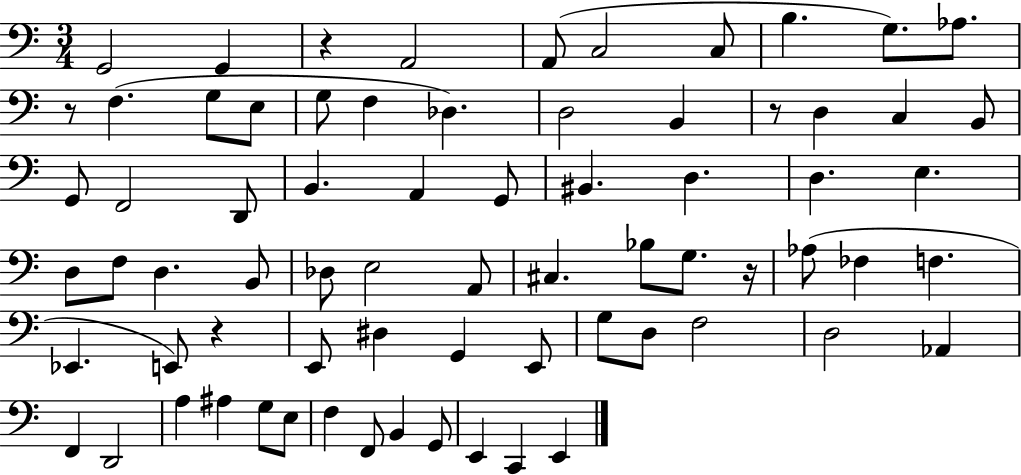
G2/h G2/q R/q A2/h A2/e C3/h C3/e B3/q. G3/e. Ab3/e. R/e F3/q. G3/e E3/e G3/e F3/q Db3/q. D3/h B2/q R/e D3/q C3/q B2/e G2/e F2/h D2/e B2/q. A2/q G2/e B#2/q. D3/q. D3/q. E3/q. D3/e F3/e D3/q. B2/e Db3/e E3/h A2/e C#3/q. Bb3/e G3/e. R/s Ab3/e Fb3/q F3/q. Eb2/q. E2/e R/q E2/e D#3/q G2/q E2/e G3/e D3/e F3/h D3/h Ab2/q F2/q D2/h A3/q A#3/q G3/e E3/e F3/q F2/e B2/q G2/e E2/q C2/q E2/q